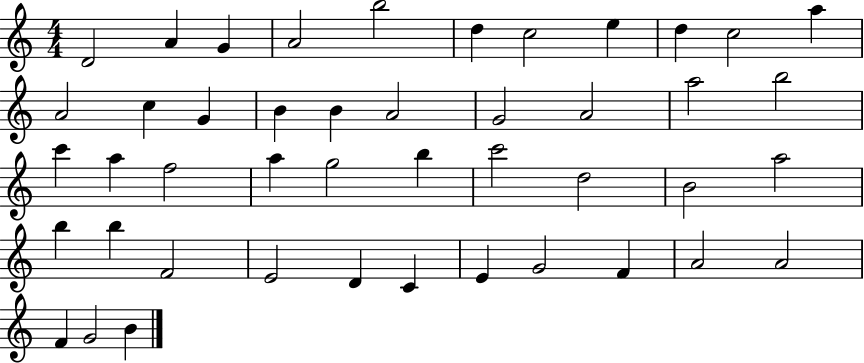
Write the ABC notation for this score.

X:1
T:
M:4/4
L:1/8
K:C
D4 A2 G2 | A4 b4 | d2 c4 e2 | d2 c4 a2 |
A4 c2 G2 | B2 B2 A4 | G4 A4 | a4 b4 |
c'2 a2 f4 | a2 g4 b2 | c'4 d4 | B4 a4 |
b2 b2 F4 | E4 D2 C2 | E2 G4 F2 | A4 A4 |
F2 G4 B2 |]